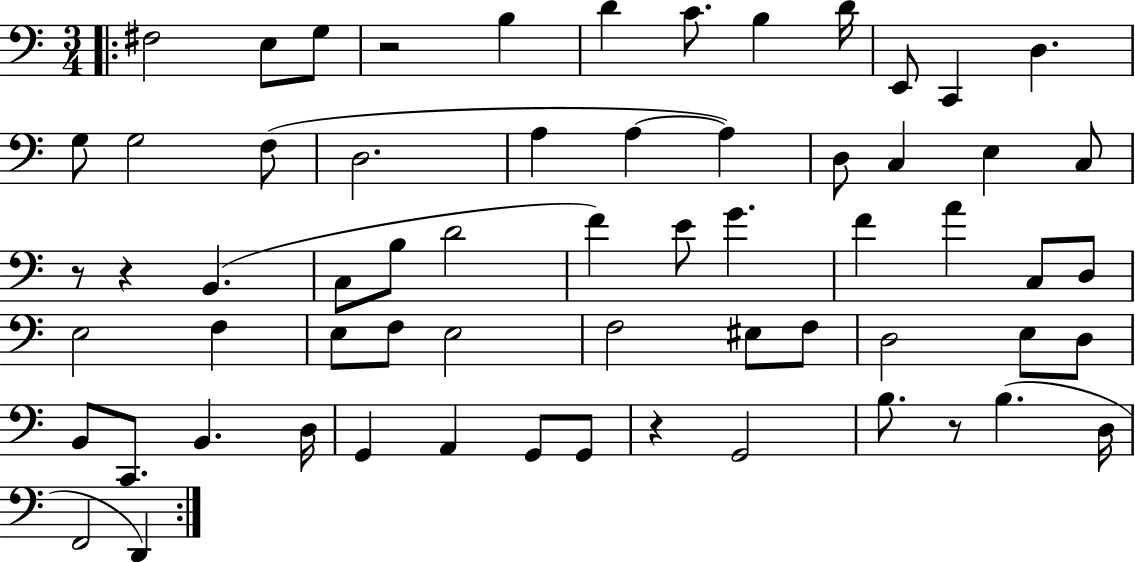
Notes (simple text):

F#3/h E3/e G3/e R/h B3/q D4/q C4/e. B3/q D4/s E2/e C2/q D3/q. G3/e G3/h F3/e D3/h. A3/q A3/q A3/q D3/e C3/q E3/q C3/e R/e R/q B2/q. C3/e B3/e D4/h F4/q E4/e G4/q. F4/q A4/q C3/e D3/e E3/h F3/q E3/e F3/e E3/h F3/h E#3/e F3/e D3/h E3/e D3/e B2/e C2/e. B2/q. D3/s G2/q A2/q G2/e G2/e R/q G2/h B3/e. R/e B3/q. D3/s F2/h D2/q